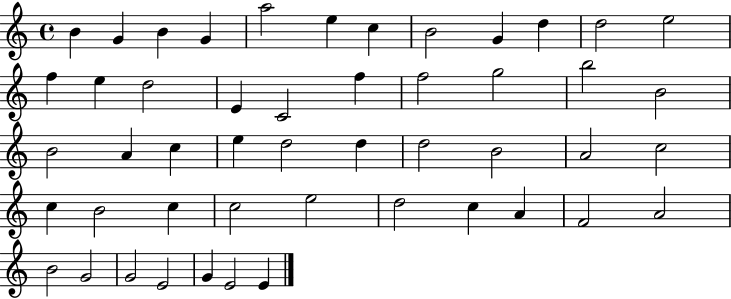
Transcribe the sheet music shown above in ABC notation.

X:1
T:
M:C
L:1/8
K:C
B2 G2 B2 G2 | a4 e2 c2 | B4 G2 d2 | d4 e4 |
f2 e2 d4 | E2 C4 f2 | f4 g4 | b4 B4 |
B4 A2 c2 | e2 d4 d2 | d4 B4 | A4 c4 |
c2 B4 c2 | c4 e4 | d4 c2 A2 | F4 A4 |
B4 G4 | G4 E4 | G2 E4 E2 |]